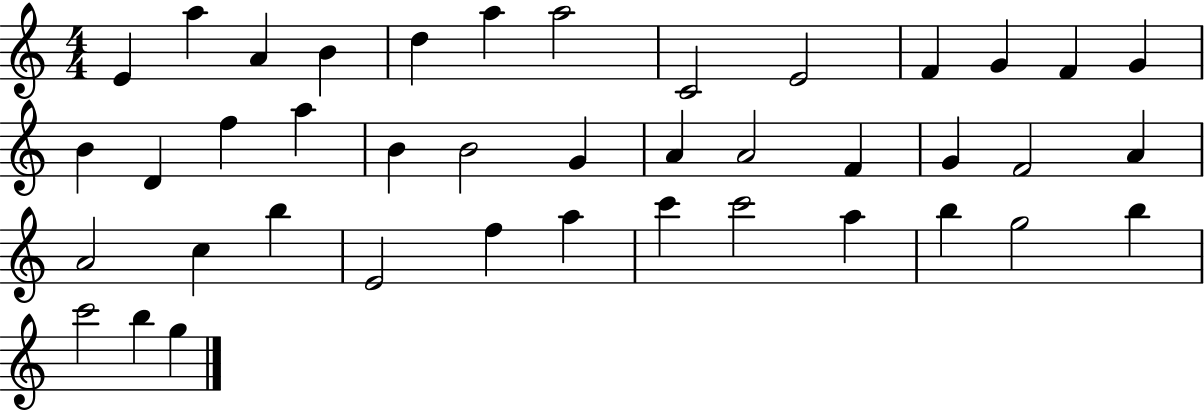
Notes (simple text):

E4/q A5/q A4/q B4/q D5/q A5/q A5/h C4/h E4/h F4/q G4/q F4/q G4/q B4/q D4/q F5/q A5/q B4/q B4/h G4/q A4/q A4/h F4/q G4/q F4/h A4/q A4/h C5/q B5/q E4/h F5/q A5/q C6/q C6/h A5/q B5/q G5/h B5/q C6/h B5/q G5/q